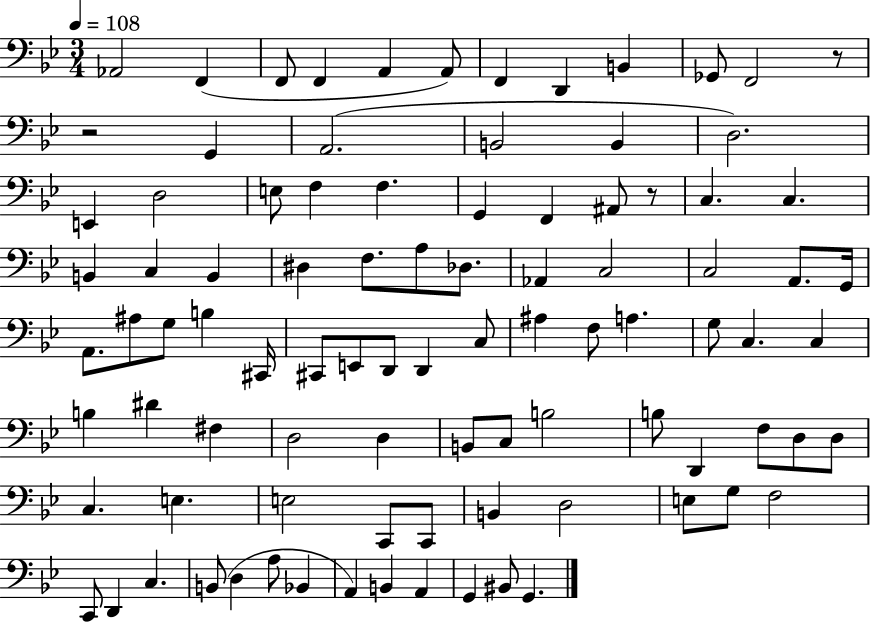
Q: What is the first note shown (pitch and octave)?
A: Ab2